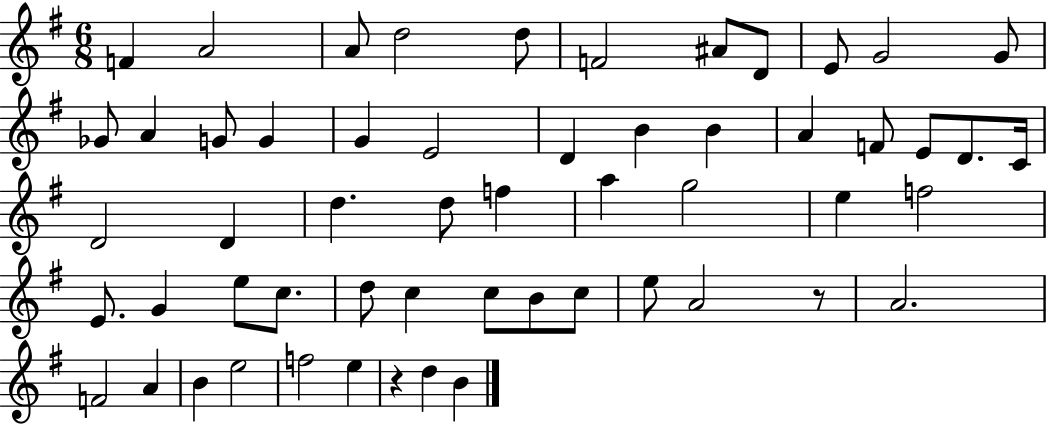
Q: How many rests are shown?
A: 2